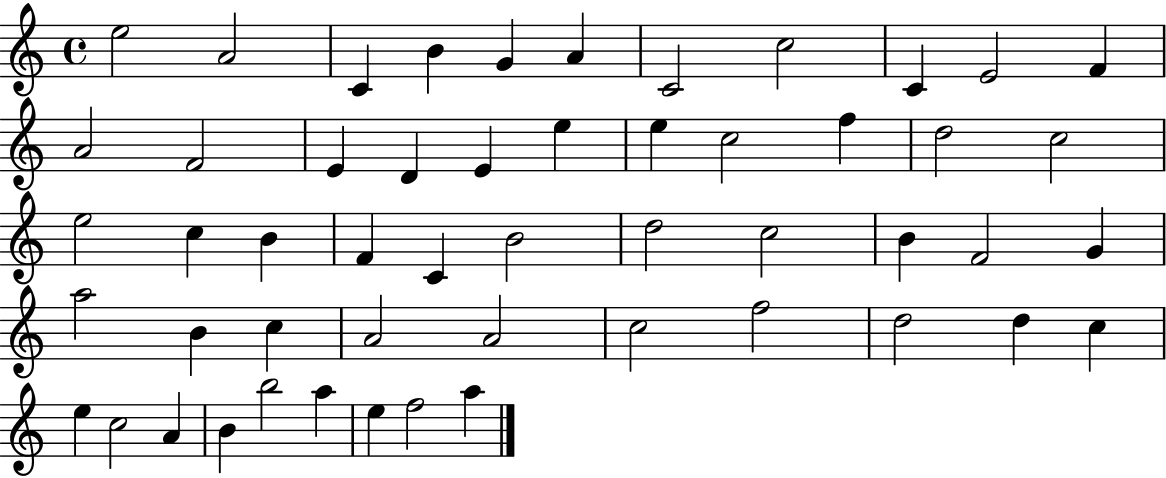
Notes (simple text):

E5/h A4/h C4/q B4/q G4/q A4/q C4/h C5/h C4/q E4/h F4/q A4/h F4/h E4/q D4/q E4/q E5/q E5/q C5/h F5/q D5/h C5/h E5/h C5/q B4/q F4/q C4/q B4/h D5/h C5/h B4/q F4/h G4/q A5/h B4/q C5/q A4/h A4/h C5/h F5/h D5/h D5/q C5/q E5/q C5/h A4/q B4/q B5/h A5/q E5/q F5/h A5/q